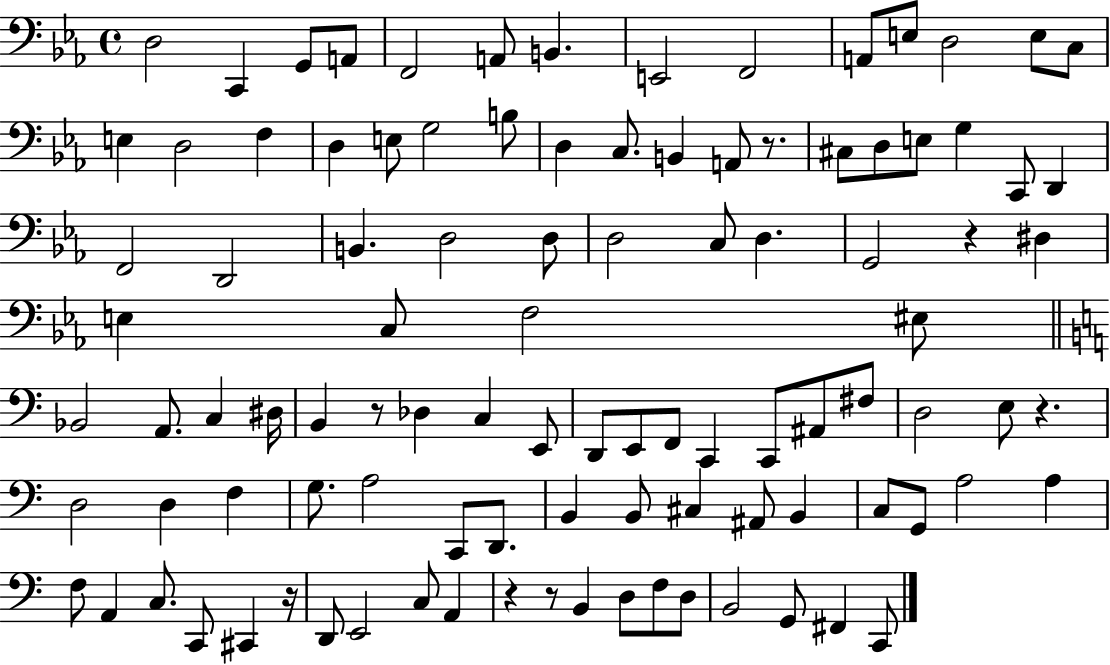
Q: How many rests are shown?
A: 7